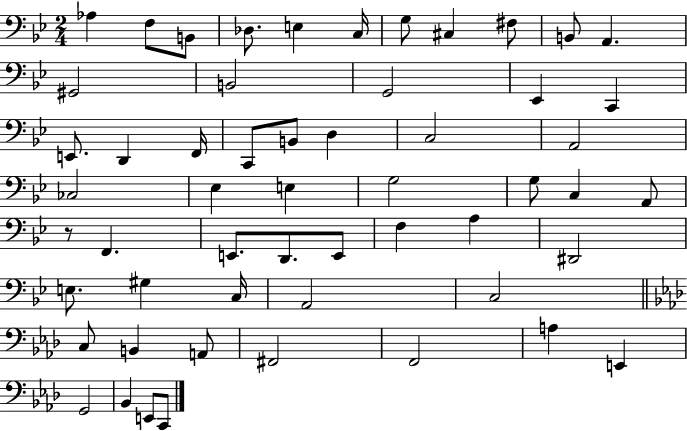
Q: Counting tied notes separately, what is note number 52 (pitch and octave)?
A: Bb2